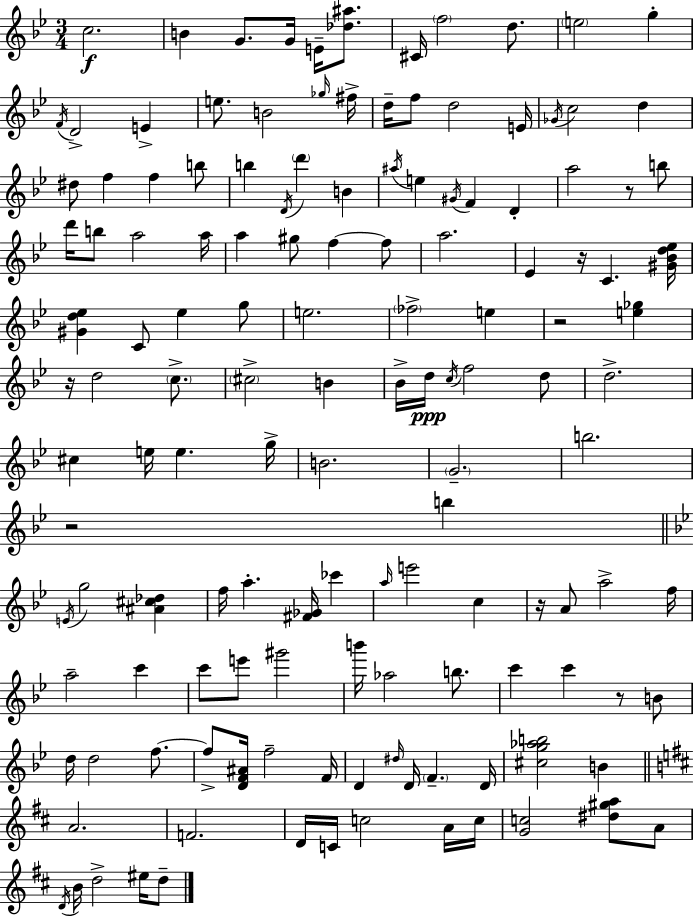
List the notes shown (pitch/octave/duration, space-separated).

C5/h. B4/q G4/e. G4/s E4/s [Db5,A#5]/e. C#4/s F5/h D5/e. E5/h G5/q {F4/s} D4/h E4/q E5/e. B4/h {Gb5/s} F#5/s D5/s F5/e D5/h E4/s {Gb4/s} C5/h D5/q D#5/e F5/q F5/q B5/e B5/q {D4/s} D6/q B4/q {A#5/s} E5/q {G#4/s} F4/q D4/q A5/h R/e B5/e D6/s B5/e A5/h A5/s A5/q G#5/e F5/q F5/e A5/h. Eb4/q R/s C4/q. [G#4,Bb4,D5,Eb5]/s [G#4,D5,Eb5]/q C4/e Eb5/q G5/e E5/h. Fb5/h E5/q R/h [E5,Gb5]/q R/s D5/h C5/e. C#5/h B4/q Bb4/s D5/s {C5/s} F5/h D5/e D5/h. C#5/q E5/s E5/q. G5/s B4/h. G4/h. B5/h. R/h B5/q {E4/s} G5/h [A#4,C#5,Db5]/q F5/s A5/q. [F#4,Gb4]/s Cb6/q {A5/s} E6/h C5/q R/s A4/e A5/h F5/s A5/h C6/q C6/e E6/e G#6/h B6/s Ab5/h B5/e. C6/q C6/q R/e B4/e D5/s D5/h F5/e. F5/e [D4,F4,A#4]/s F5/h F4/s D4/q {D#5/s} D4/s F4/q. D4/s [C#5,G5,Ab5,B5]/h B4/q A4/h. F4/h. D4/s C4/s C5/h A4/s C5/s [G4,C5]/h [D#5,G#5,A5]/e A4/e {D4/s} B4/s D5/h E#5/s D5/e